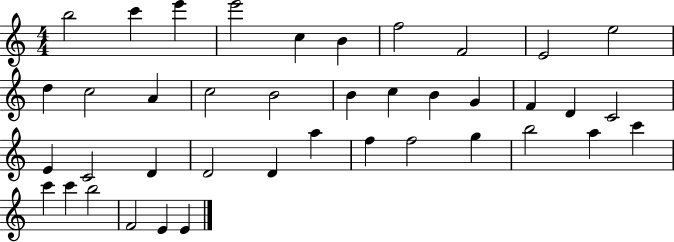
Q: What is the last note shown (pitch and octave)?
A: E4